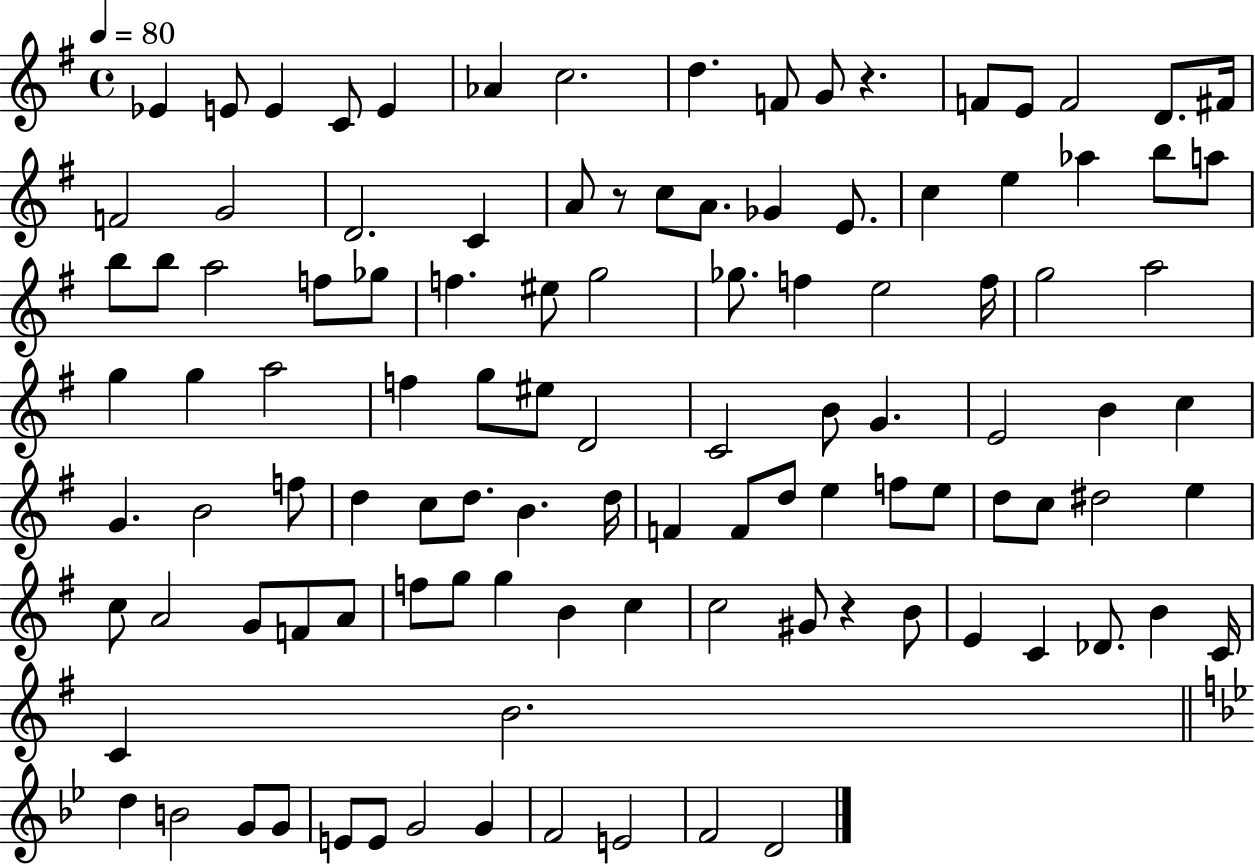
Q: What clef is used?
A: treble